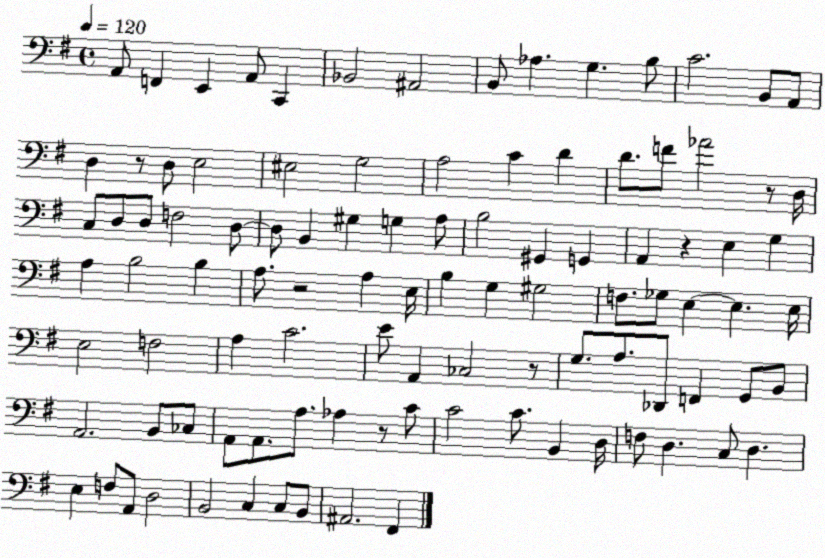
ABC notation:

X:1
T:
M:C
L:1/8
Q:1/4=120
K:G clef=bass
A,, =F,,2 E,,2 A,, C,,2 | _B,,4 ^A,,4 | B,, _A,3 G,3 B, | C6 B,, A,, |
D,2 z D, E,4 | ^E,4 G,4 | A,4 C2 D2 | D3/2 =F _A4 z D,/2 |
C, D, D, =F,4 D,- | D, B,,2 ^G,2 =G,2 A, | B,4 ^G,,2 =G,,2 | A,,2 z2 E,2 G,2 |
A,2 B,4 B,2 | A,3/2 z4 A,2 E,/2 | B,2 G,2 ^G,4 | =F,3/2 _G, E,2- E,3 E,/2 |
E,4 =F,4 | A,2 C6 | E A,,2 _C,4 z | G,3/2 A,3/2 _D,, =F,,2 G,, B,, |
A,,6 B,, _C, | A,, A,,3/2 A,3/2 _A,2 z C | C4 C3/2 B,,2 D,/2 | =F, D,3 C, D,3 |
E,2 =F, A,, D,4 | B,,4 C,2 C, B,, | ^A,,6 F,,2 |]